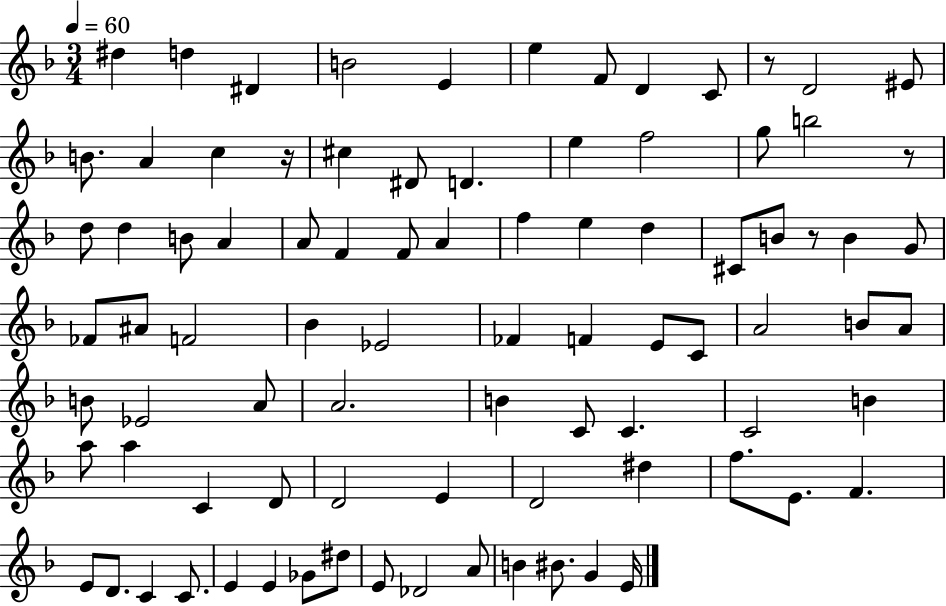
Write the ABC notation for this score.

X:1
T:
M:3/4
L:1/8
Q:1/4=60
K:F
^d2 =d2 ^D2 | =B4 E2 | e2 F D2 C | z D4 ^E |
=B3/2 A2 c2 z/2 | ^c2 ^D =D3 | e2 f4 | g =b4 z |
d d2 =B A2 | A F2 F A2 | f2 e2 d2 | ^C =B z =B2 G |
_F ^A =F4 | B2 _E4 | _F2 =F2 E C | A4 =B A |
=B _E4 A | A6 | =B2 C C3 | C4 =B2 |
a a2 C2 D | D4 E2 | D4 ^d2 | f3/2 E3/2 F3 |
E D3/2 C2 C3/2 | E2 E2 _G ^d | E _D4 A | =B2 ^B3/2 G2 E/2 |]